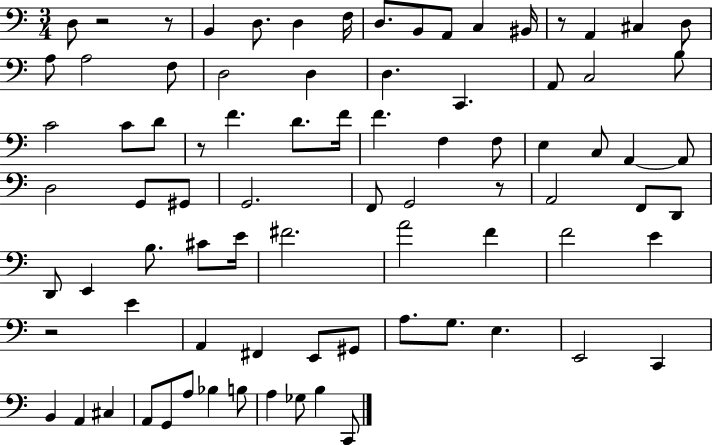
D3/e R/h R/e B2/q D3/e. D3/q F3/s D3/e. B2/e A2/e C3/q B#2/s R/e A2/q C#3/q D3/e A3/e A3/h F3/e D3/h D3/q D3/q. C2/q. A2/e C3/h B3/e C4/h C4/e D4/e R/e F4/q. D4/e. F4/s F4/q. F3/q F3/e E3/q C3/e A2/q A2/e D3/h G2/e G#2/e G2/h. F2/e G2/h R/e A2/h F2/e D2/e D2/e E2/q B3/e. C#4/e E4/s F#4/h. A4/h F4/q F4/h E4/q R/h E4/q A2/q F#2/q E2/e G#2/e A3/e. G3/e. E3/q. E2/h C2/q B2/q A2/q C#3/q A2/e G2/e A3/e Bb3/q B3/e A3/q Gb3/e B3/q C2/e